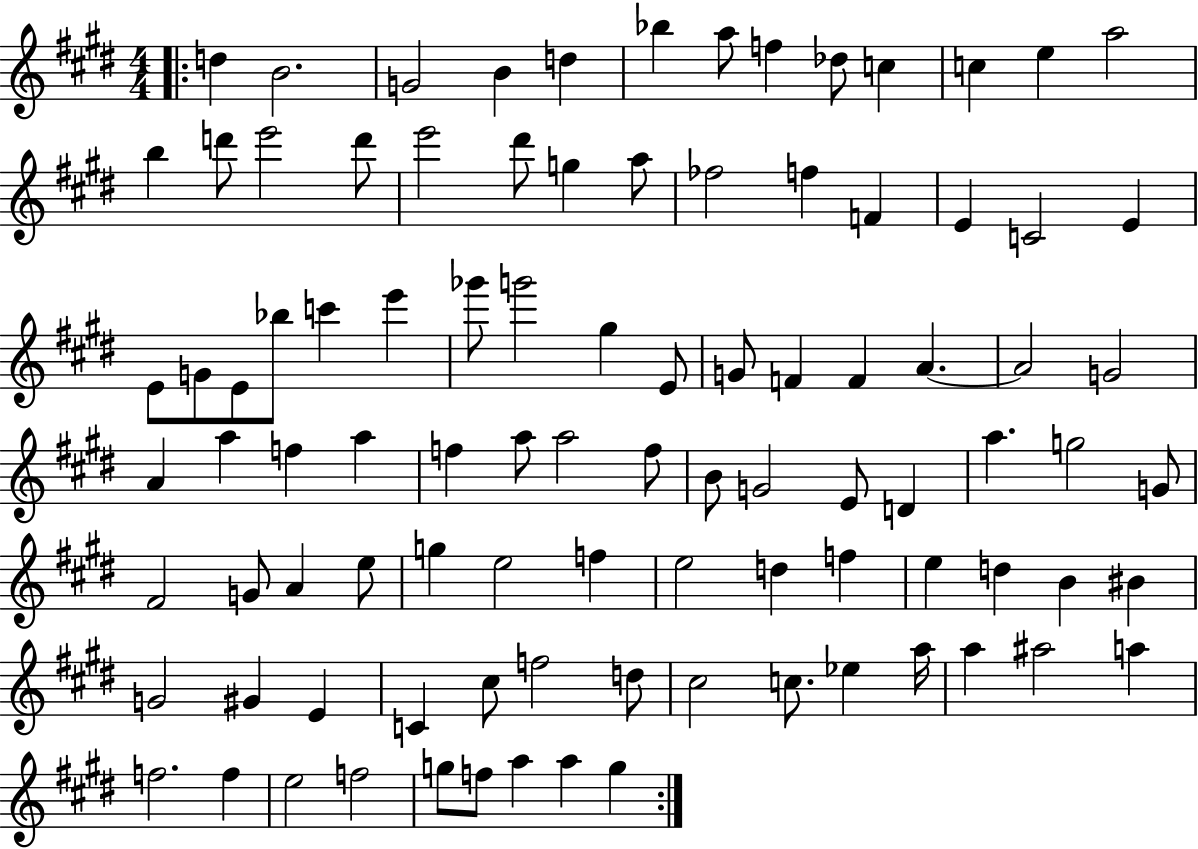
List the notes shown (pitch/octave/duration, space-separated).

D5/q B4/h. G4/h B4/q D5/q Bb5/q A5/e F5/q Db5/e C5/q C5/q E5/q A5/h B5/q D6/e E6/h D6/e E6/h D#6/e G5/q A5/e Fb5/h F5/q F4/q E4/q C4/h E4/q E4/e G4/e E4/e Bb5/e C6/q E6/q Gb6/e G6/h G#5/q E4/e G4/e F4/q F4/q A4/q. A4/h G4/h A4/q A5/q F5/q A5/q F5/q A5/e A5/h F5/e B4/e G4/h E4/e D4/q A5/q. G5/h G4/e F#4/h G4/e A4/q E5/e G5/q E5/h F5/q E5/h D5/q F5/q E5/q D5/q B4/q B#4/q G4/h G#4/q E4/q C4/q C#5/e F5/h D5/e C#5/h C5/e. Eb5/q A5/s A5/q A#5/h A5/q F5/h. F5/q E5/h F5/h G5/e F5/e A5/q A5/q G5/q